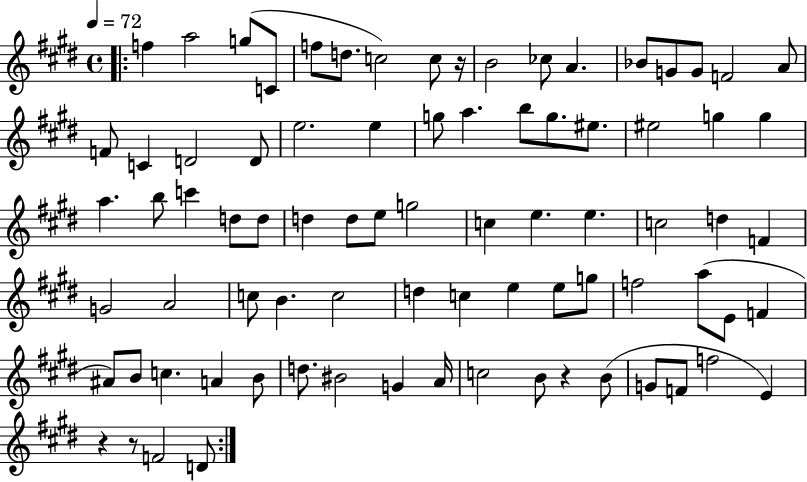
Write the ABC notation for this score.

X:1
T:
M:C
L:1/8
Q:1/4=72
K:E
|: =f2 a4 (=g =C | =f =d3/2 =c4) =c z/2 | B4 _c A3 | _B =G =G =F4 A |
=F =C2 =D4 =D | e6 e2 | =g a3 b =g3/2 ^e3/2 | ^e4 =g2 =g2 |
a3 b =c'2 =d =d | =d2 =d e =g4 | =c2 e3 e3 | =c4 =d2 =F2 |
=G4 A4 | =c B3 =c4 | =d2 =c2 e2 e =g | =f4 (a E =F2 |
^A) B =c3 =A2 B | =d3/2 ^B4 =G2 A/2 | =c4 B z2 (B | =G =F =f4 E2) |
z2 z =F4 =D :|